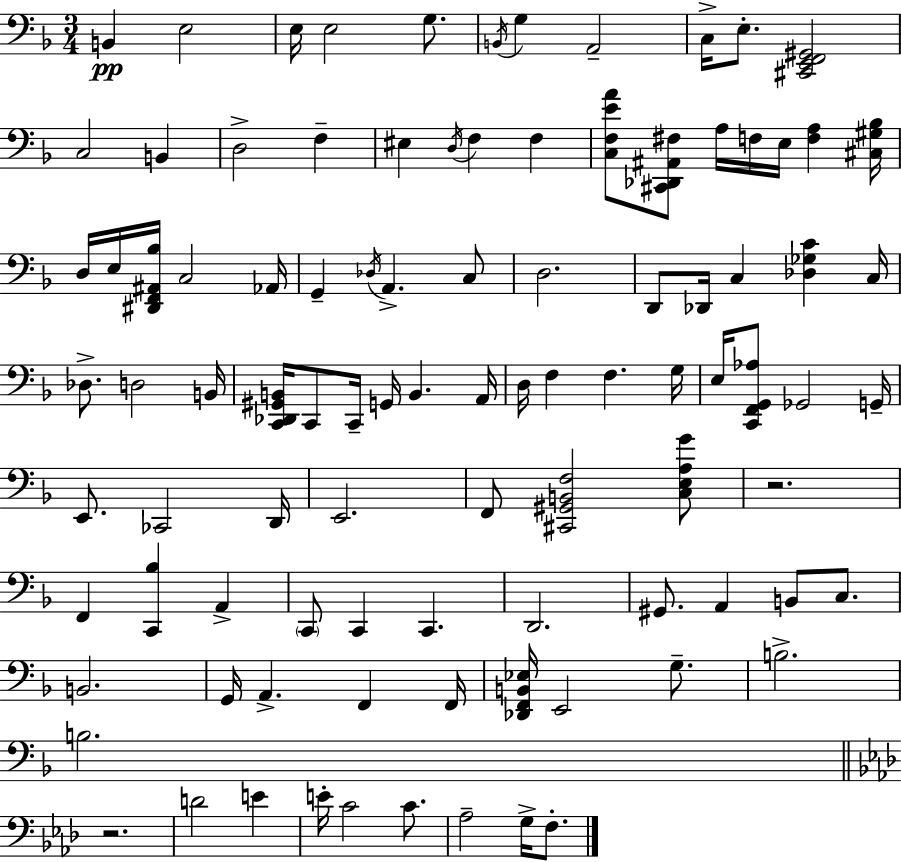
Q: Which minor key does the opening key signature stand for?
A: D minor